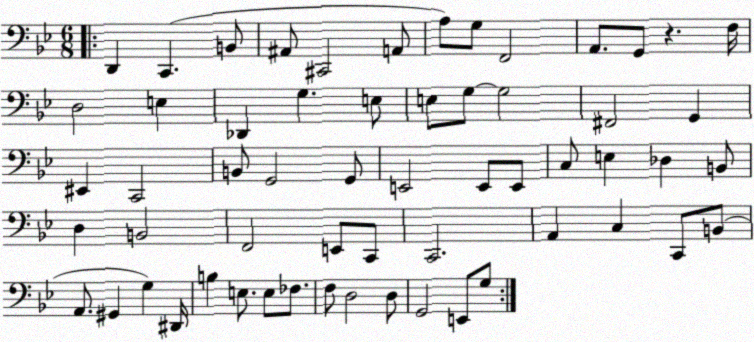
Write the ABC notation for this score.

X:1
T:
M:6/8
L:1/8
K:Bb clef=bass
|: D,,2 (C,,3 =B,, | ^A,, ^C,,4 =A,, | A,) G, F,,4 | A,,3/2 G,, z3 F,/2 |
D,4 =E,2 | _D,,2 G,3 =E, | =E, G,- G,4 | ^F,,4 G,,2 |
^E,,2 C,,4 | =B,, G,,4 G,, | =E,,4 =E,, =E,, | C, =E,2 _D,2 =B,, |
D,2 =B,,4 | F,,4 =E,, C,, | C,,6 | A,,2 C,2 C,, (=B,, |
A,,3/2 ^G,,2 =G,2) ^D,,/2 | =B,2 =E,3/2 =E, _F,3/2 | F, D,4 D, | G,,4 =E,, G, :|